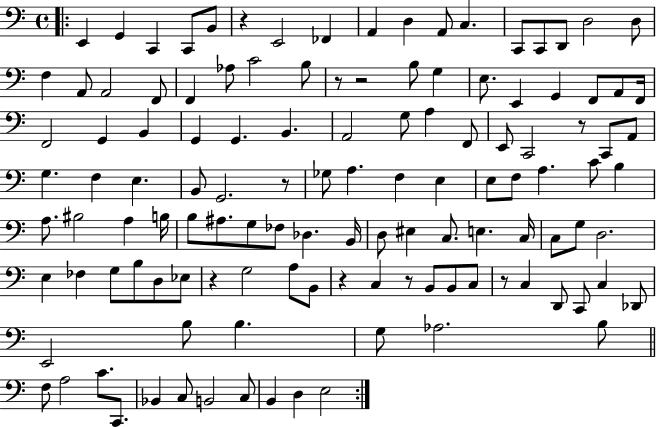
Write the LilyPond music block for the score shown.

{
  \clef bass
  \time 4/4
  \defaultTimeSignature
  \key c \major
  \repeat volta 2 { \bar ".|:" e,4 g,4 c,4 c,8 b,8 | r4 e,2 fes,4 | a,4 d4 a,8 c4. | c,8 c,8 d,8 d2 d8 | \break f4 a,8 a,2 f,8 | f,4 aes8 c'2 b8 | r8 r2 b8 g4 | e8. e,4 g,4 f,8 a,8 f,16 | \break f,2 g,4 b,4 | g,4 g,4. b,4. | a,2 g8 a4 f,8 | e,8 c,2 r8 c,8 a,8 | \break g4. f4 e4. | b,8 g,2. r8 | ges8 a4. f4 e4 | e8 f8 a4. c'8 b4 | \break a8. bis2 a4 b16 | b8 ais8. g8 fes8 des4. b,16 | d8 eis4 c8. e4. c16 | c8 g8 d2. | \break e4 fes4 g8 b8 d8 ees8 | r4 g2 a8 b,8 | r4 c4 r8 b,8 b,8 c8 | r8 c4 d,8 c,8 c4 des,8 | \break e,2 b8 b4. | g8 aes2. b8 | \bar "||" \break \key a \minor f8 a2 c'8. c,8. | bes,4 c8 b,2 c8 | b,4 d4 e2 | }
}